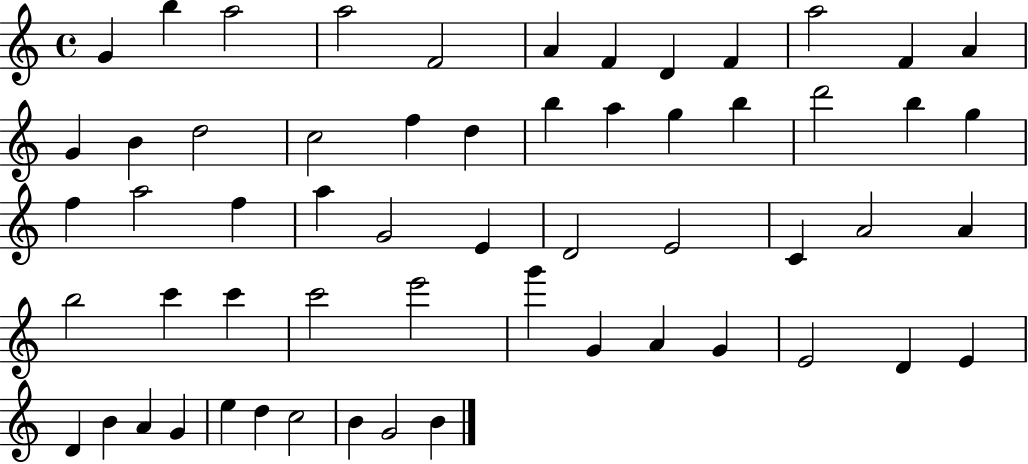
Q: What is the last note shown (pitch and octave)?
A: B4